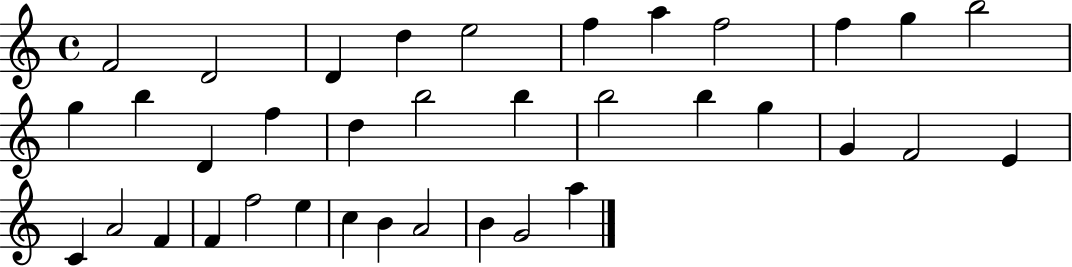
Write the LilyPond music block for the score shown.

{
  \clef treble
  \time 4/4
  \defaultTimeSignature
  \key c \major
  f'2 d'2 | d'4 d''4 e''2 | f''4 a''4 f''2 | f''4 g''4 b''2 | \break g''4 b''4 d'4 f''4 | d''4 b''2 b''4 | b''2 b''4 g''4 | g'4 f'2 e'4 | \break c'4 a'2 f'4 | f'4 f''2 e''4 | c''4 b'4 a'2 | b'4 g'2 a''4 | \break \bar "|."
}